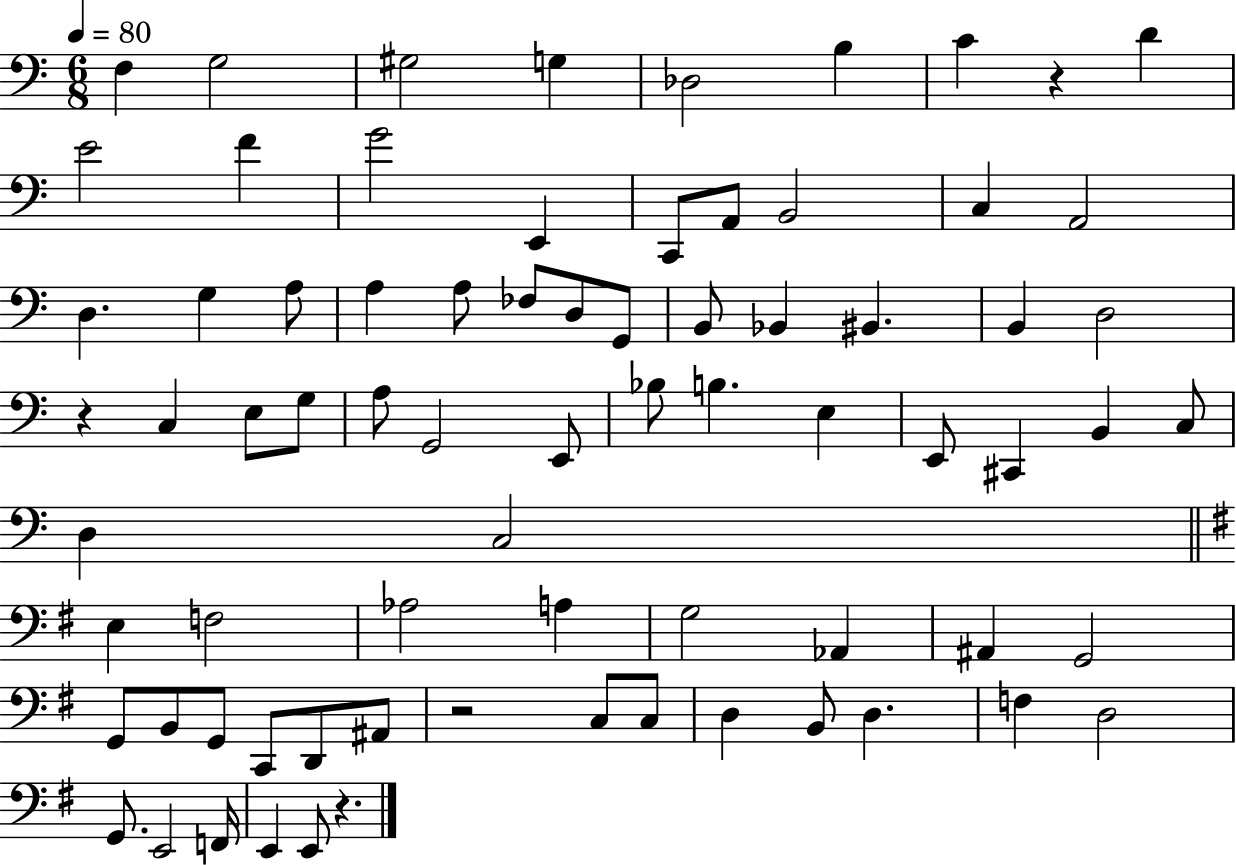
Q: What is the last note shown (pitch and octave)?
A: E2